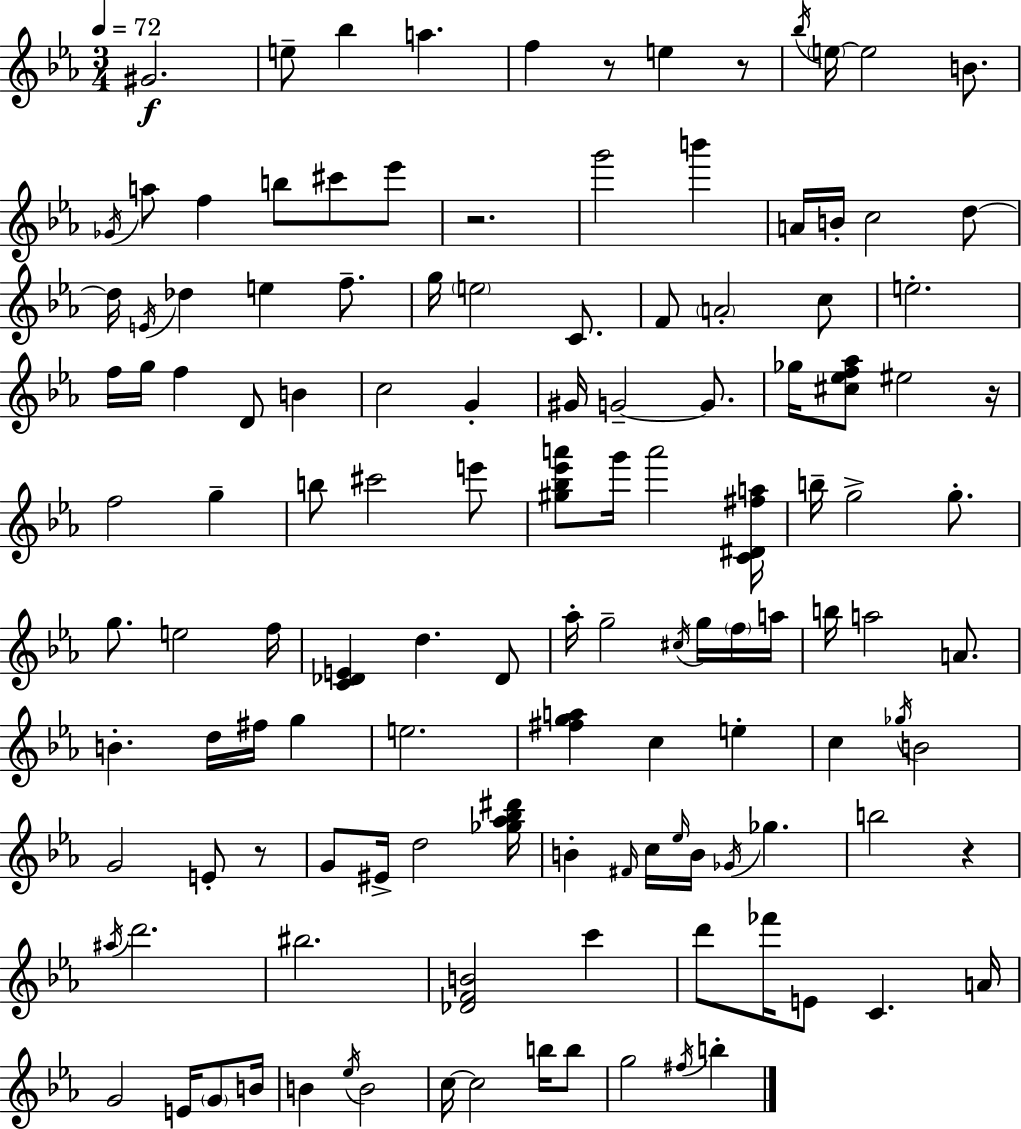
{
  \clef treble
  \numericTimeSignature
  \time 3/4
  \key ees \major
  \tempo 4 = 72
  gis'2.\f | e''8-- bes''4 a''4. | f''4 r8 e''4 r8 | \acciaccatura { bes''16 } \parenthesize e''16~ e''2 b'8. | \break \acciaccatura { ges'16 } a''8 f''4 b''8 cis'''8 ees'''8 | r2. | g'''2 b'''4 | a'16 b'16-. c''2 d''8~ | \break d''16 \acciaccatura { e'16 } des''4 e''4 f''8.-- | g''16 \parenthesize e''2 c'8. | f'8 \parenthesize a'2-. c''8 | e''2.-. | \break f''16 g''16 f''4 d'8 b'4 | c''2 g'4-. | gis'16 g'2--~ g'8. | ges''16 <cis'' ees'' f'' aes''>8 eis''2 r16 | \break f''2 g''4-- | b''8 cis'''2 e'''8 | <gis'' bes'' ees''' a'''>8 g'''16 a'''2 <c' dis' fis'' a''>16 | b''16-- g''2-> g''8.-. | \break g''8. e''2 f''16 | <c' des' e'>4 d''4. des'8 | aes''16-. g''2-- \acciaccatura { cis''16 } g''16 \parenthesize f''16 a''16 | b''16 a''2 a'8. | \break b'4.-. d''16 fis''16 g''4 | e''2. | <fis'' g'' a''>4 c''4 e''4-. | c''4 \acciaccatura { ges''16 } b'2 | \break g'2 e'8-. r8 | g'8 eis'16-> d''2 <ges'' aes'' bes'' dis'''>16 | b'4-. \grace { fis'16 } c''16 \grace { ees''16 } b'16 \acciaccatura { ges'16 } ges''4. | b''2 r4 | \break \acciaccatura { ais''16 } d'''2. | bis''2. | <des' f' b'>2 c'''4 | d'''8 fes'''16 e'8 c'4. a'16 | \break g'2 e'16 \parenthesize g'8 b'16 | b'4 \acciaccatura { ees''16 } b'2 | c''16~ c''2 b''16 b''8 | g''2 \acciaccatura { fis''16 } b''4-. | \break \bar "|."
}